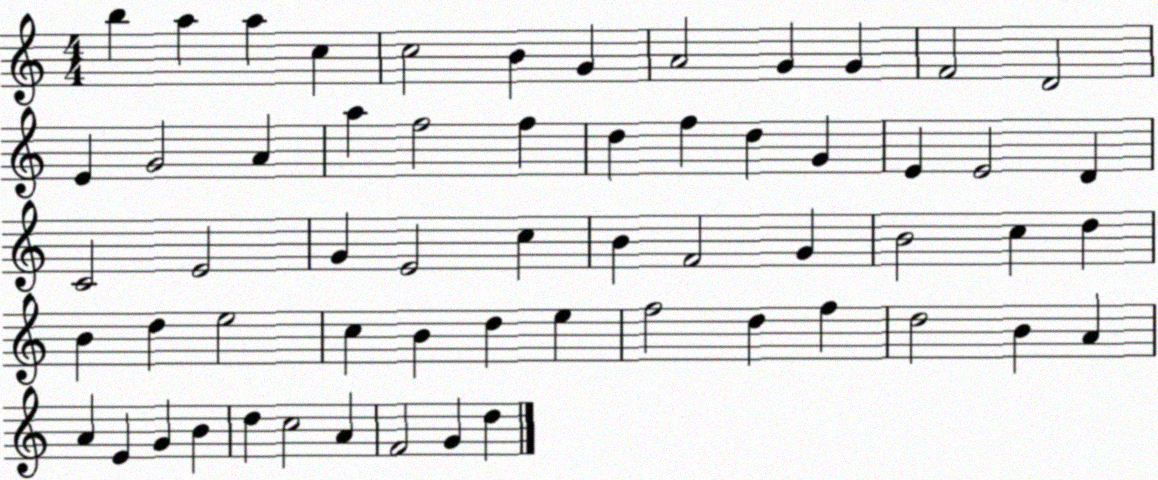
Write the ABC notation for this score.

X:1
T:
M:4/4
L:1/8
K:C
b2 a2 a2 c2 | c4 B2 G2 | A4 G2 G2 | F4 D4 |
E2 G4 A2 | a2 f4 f2 | d2 f2 d2 G2 | E2 E4 D2 |
C4 E4 | G2 E4 c2 | B2 F4 G2 | B4 c2 d2 |
B2 d2 e4 | c2 B2 d2 e2 | f4 d2 f2 | d4 B2 A2 |
A2 E2 G2 B2 | d2 c4 A2 | F4 G2 d2 |]